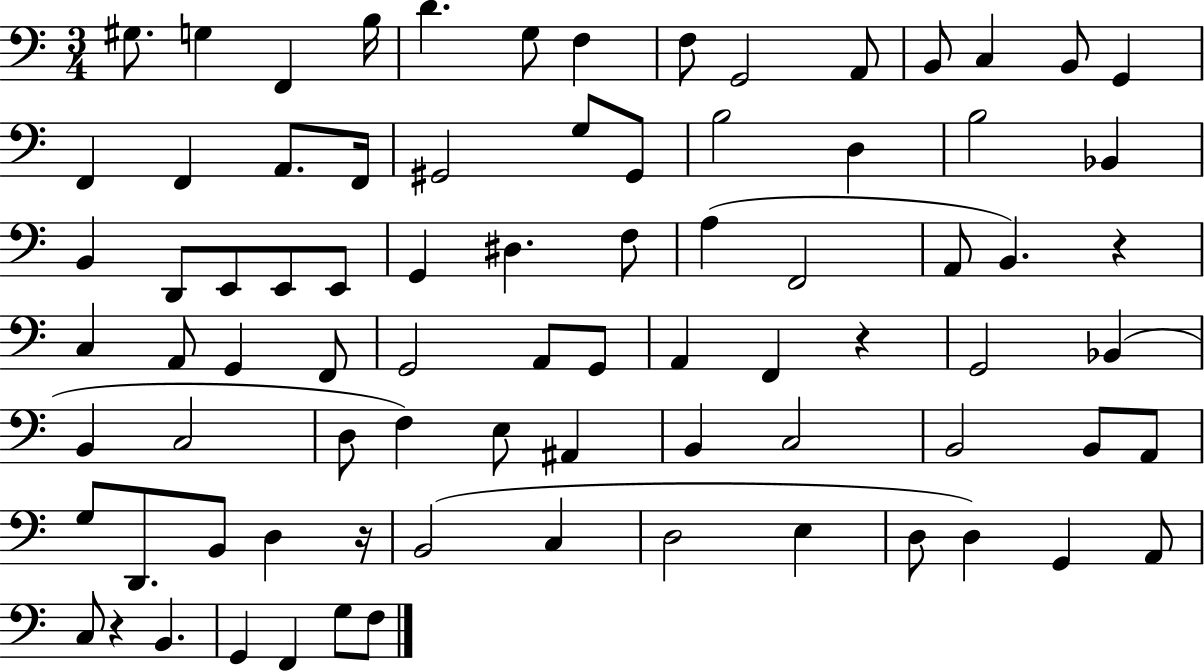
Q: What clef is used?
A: bass